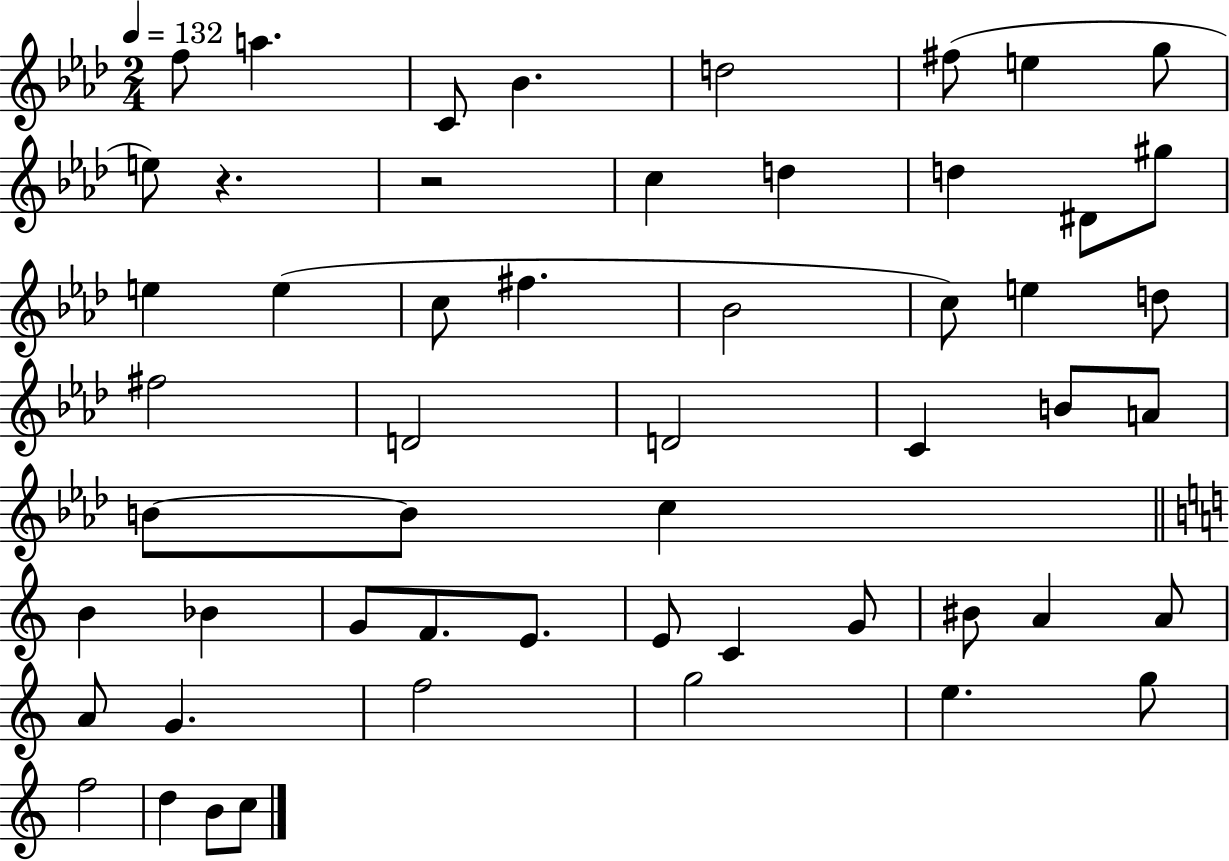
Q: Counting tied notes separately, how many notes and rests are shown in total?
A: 54